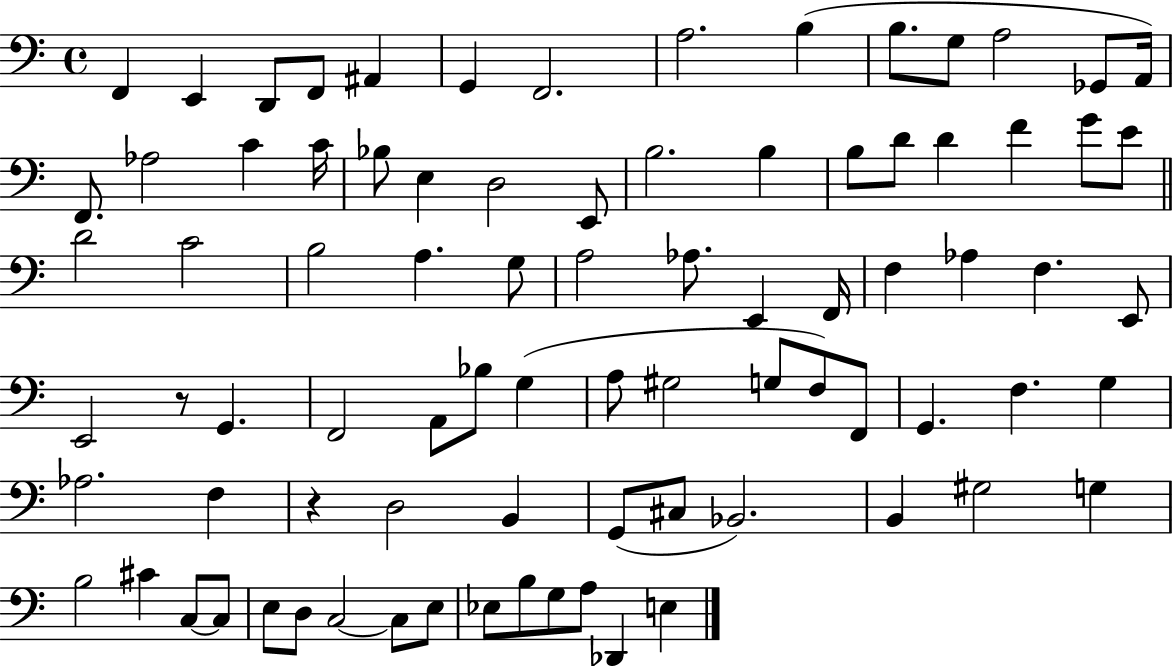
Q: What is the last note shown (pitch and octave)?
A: E3